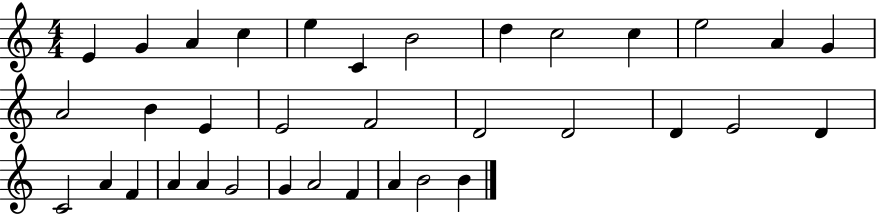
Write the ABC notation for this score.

X:1
T:
M:4/4
L:1/8
K:C
E2 G2 A2 c2 | e2 C2 B4 | d2 c4 c2 | e4 A2 G2 |
A4 B2 E2 | E4 F4 | D4 D4 | D2 E4 D2 |
C4 A2 F2 | A2 A2 G4 | G2 A4 F2 | A2 B4 B2 |]